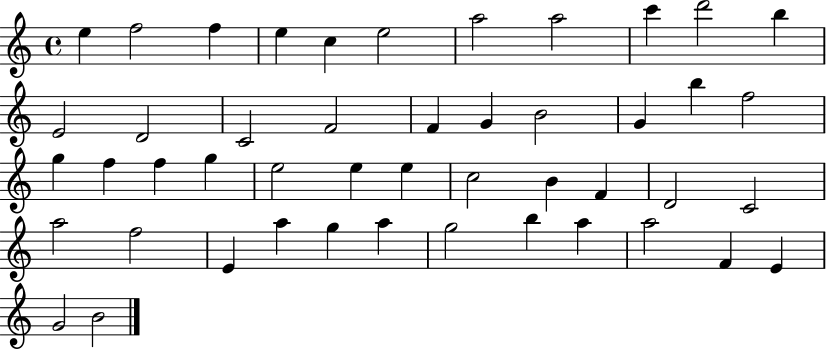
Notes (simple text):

E5/q F5/h F5/q E5/q C5/q E5/h A5/h A5/h C6/q D6/h B5/q E4/h D4/h C4/h F4/h F4/q G4/q B4/h G4/q B5/q F5/h G5/q F5/q F5/q G5/q E5/h E5/q E5/q C5/h B4/q F4/q D4/h C4/h A5/h F5/h E4/q A5/q G5/q A5/q G5/h B5/q A5/q A5/h F4/q E4/q G4/h B4/h